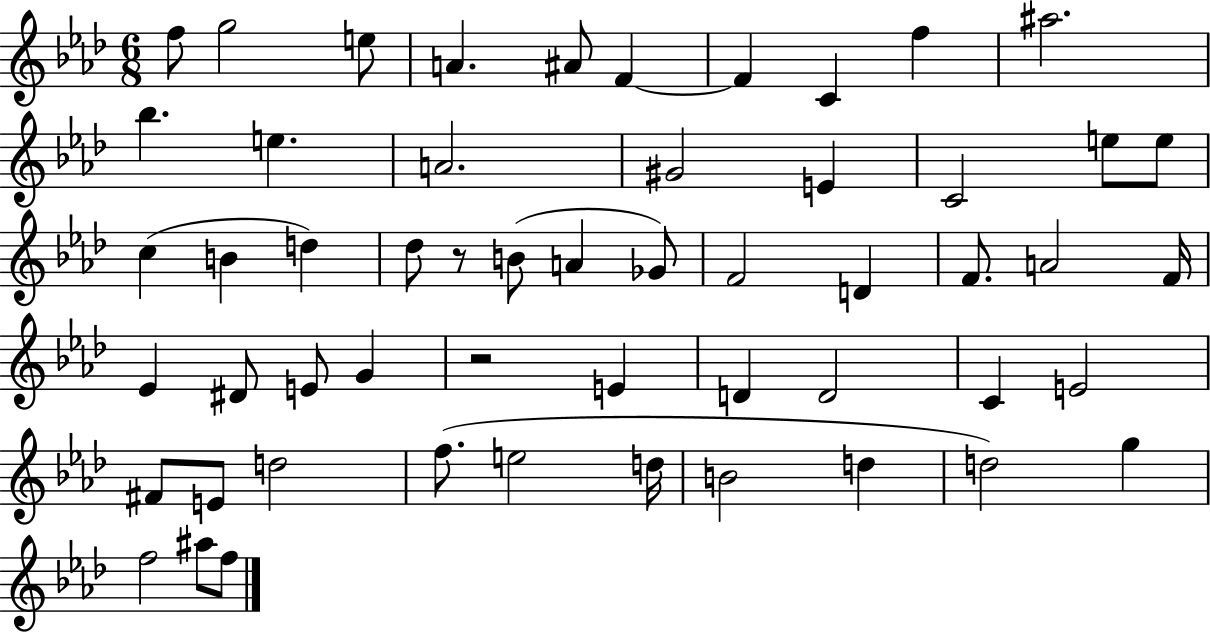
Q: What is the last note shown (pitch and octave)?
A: F5